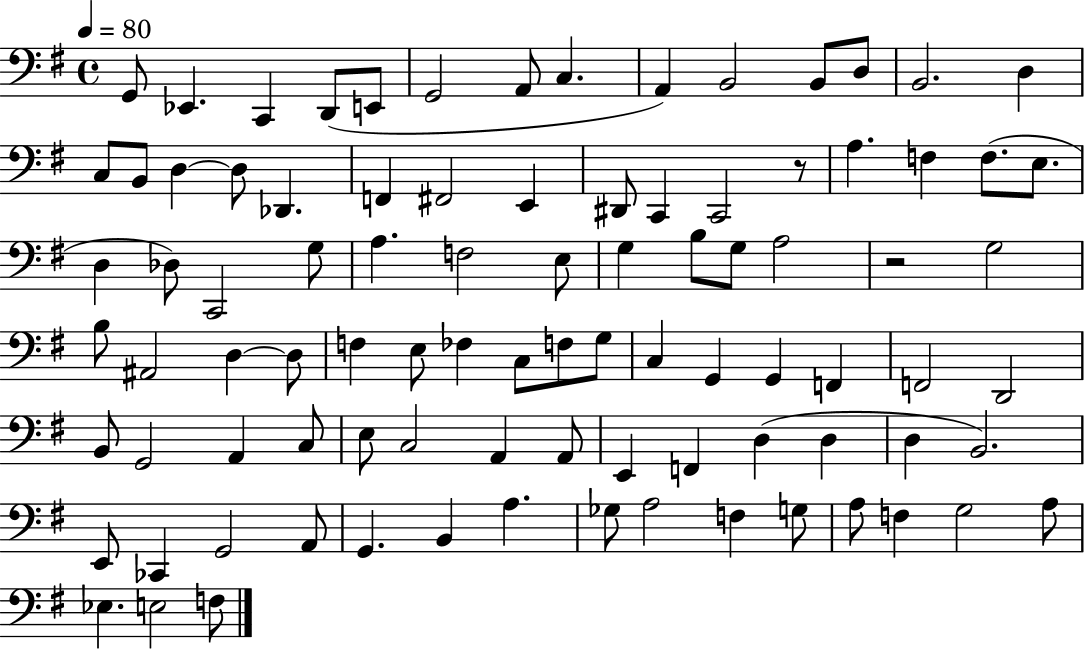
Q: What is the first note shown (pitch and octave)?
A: G2